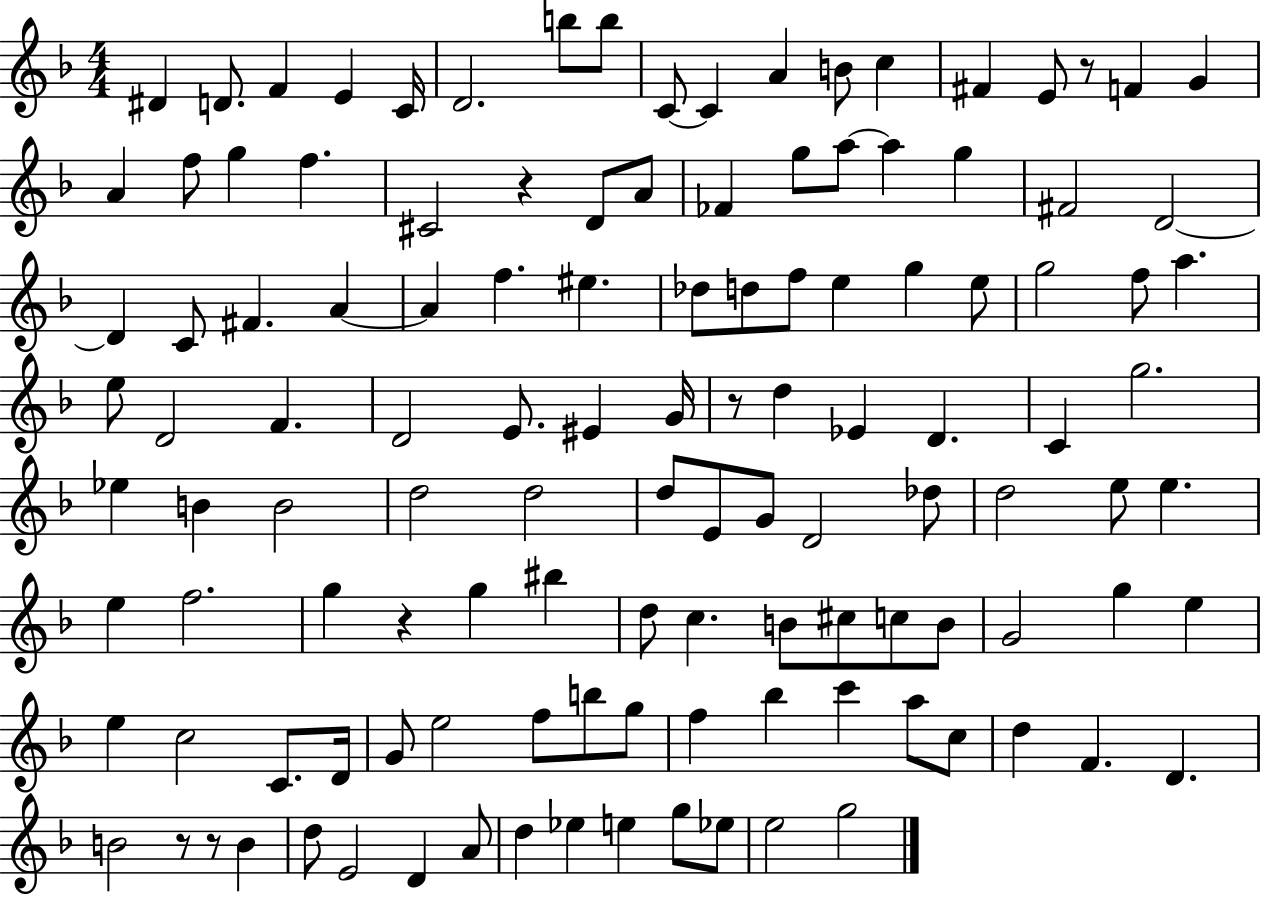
X:1
T:
M:4/4
L:1/8
K:F
^D2 =D3/2 F2 E2 C/2 | D6 =b =b | C- C2 A2 =B c2 | ^F2 E z =F2 G2 |
A2 f g2 f3 | ^C4 z2 D A | _F2 g a- a2 g2 | ^F4 D4- |
D2 C ^F3 A2- | A2 f3 ^e3 | _d =d f e2 g2 e | g4 f a3 |
e D4 F3 | D4 E3/2 ^E2 G/2 | z d2 _E2 D3 | C2 g6 |
_e2 =B2 =B4 | d4 d4 | d E G D4 _d | d4 e e3 |
e2 f6 | g2 z2 g2 ^b2 | d c3 =B ^c =c =B | G4 g2 e2 |
e2 c4 C3/2 D/2 | G e4 f =b g | f2 b2 c'2 a c | d2 F3 D3 |
=B4 z z =B2 | d E4 D2 A | d2 _e2 =e2 g _e | e4 g4 |]